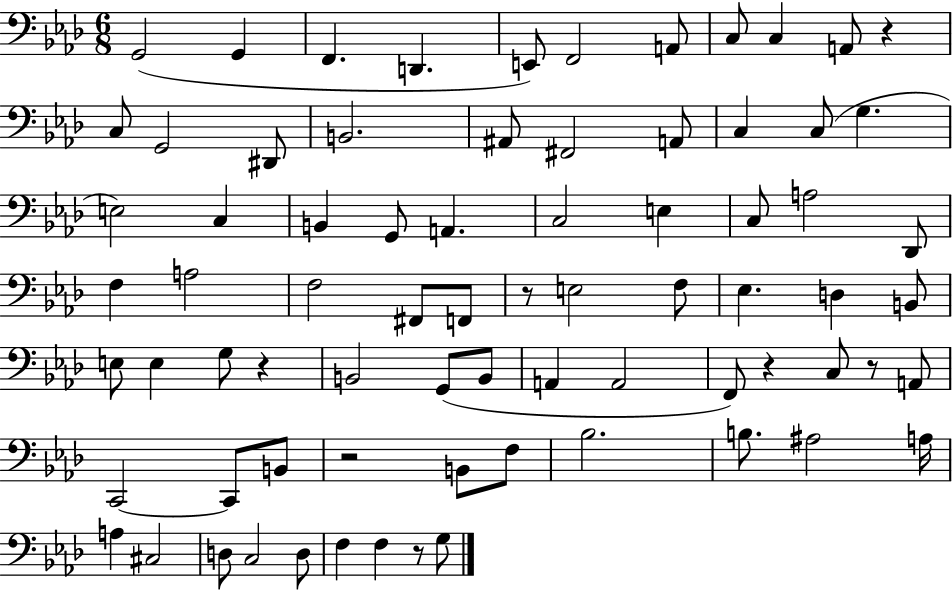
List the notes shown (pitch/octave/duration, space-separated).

G2/h G2/q F2/q. D2/q. E2/e F2/h A2/e C3/e C3/q A2/e R/q C3/e G2/h D#2/e B2/h. A#2/e F#2/h A2/e C3/q C3/e G3/q. E3/h C3/q B2/q G2/e A2/q. C3/h E3/q C3/e A3/h Db2/e F3/q A3/h F3/h F#2/e F2/e R/e E3/h F3/e Eb3/q. D3/q B2/e E3/e E3/q G3/e R/q B2/h G2/e B2/e A2/q A2/h F2/e R/q C3/e R/e A2/e C2/h C2/e B2/e R/h B2/e F3/e Bb3/h. B3/e. A#3/h A3/s A3/q C#3/h D3/e C3/h D3/e F3/q F3/q R/e G3/e